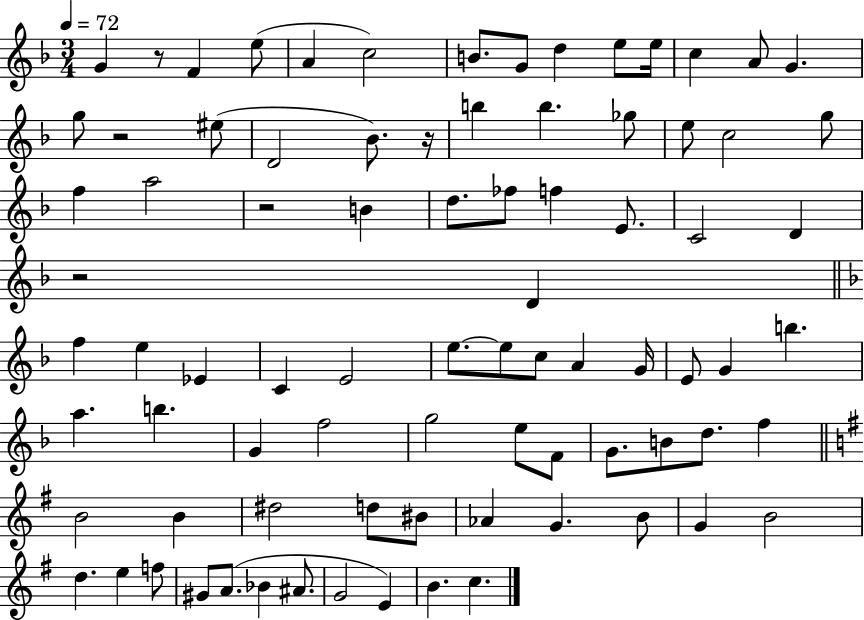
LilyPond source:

{
  \clef treble
  \numericTimeSignature
  \time 3/4
  \key f \major
  \tempo 4 = 72
  g'4 r8 f'4 e''8( | a'4 c''2) | b'8. g'8 d''4 e''8 e''16 | c''4 a'8 g'4. | \break g''8 r2 eis''8( | d'2 bes'8.) r16 | b''4 b''4. ges''8 | e''8 c''2 g''8 | \break f''4 a''2 | r2 b'4 | d''8. fes''8 f''4 e'8. | c'2 d'4 | \break r2 d'4 | \bar "||" \break \key f \major f''4 e''4 ees'4 | c'4 e'2 | e''8.~ e''8 c''8 a'4 g'16 | e'8 g'4 b''4. | \break a''4. b''4. | g'4 f''2 | g''2 e''8 f'8 | g'8. b'8 d''8. f''4 | \break \bar "||" \break \key e \minor b'2 b'4 | dis''2 d''8 bis'8 | aes'4 g'4. b'8 | g'4 b'2 | \break d''4. e''4 f''8 | gis'8 a'8.( bes'4 ais'8. | g'2 e'4) | b'4. c''4. | \break \bar "|."
}